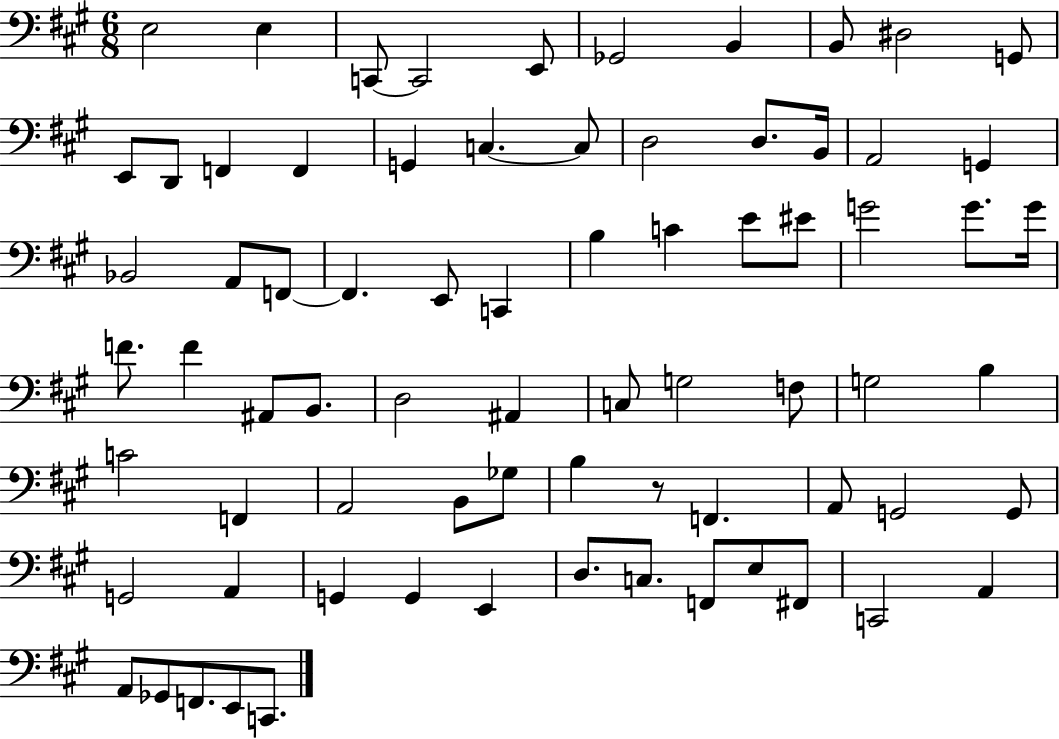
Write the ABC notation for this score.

X:1
T:
M:6/8
L:1/8
K:A clef=bass
E,4 E,2 | =C,,- =C,,4 E,, | _G,,4 B,,2 | B,, ^D,4 =G,, |
E,, D,, =F,,2 =F,,2 | =G,,2 =C,3- =C, | D,4 D,3/2 B,,/2 | A,,4 =G,,2 |
_B,,4 A,, =F,,- | =F,,3 E,, =C,,2 | B,2 =C2 E ^E | =G4 =G3/2 =G/2 |
=F3/2 =F2 ^A,, B,,3/2 | D,4 ^A,,2 | =C, =G,4 =F, | =G,4 B,2 |
=C4 =F,,2 | A,,4 B,, _G, | B,2 z =F,,3 | A,, =G,,4 =G,, |
=G,,4 A,,2 | =G,,2 =G,,2 E,,2 | D,3/2 =C,3/2 =F,, E, ^F,, | =C,,4 A,,2 |
A,, _G,, =F,,3/2 E,, =C,,3/2 |]